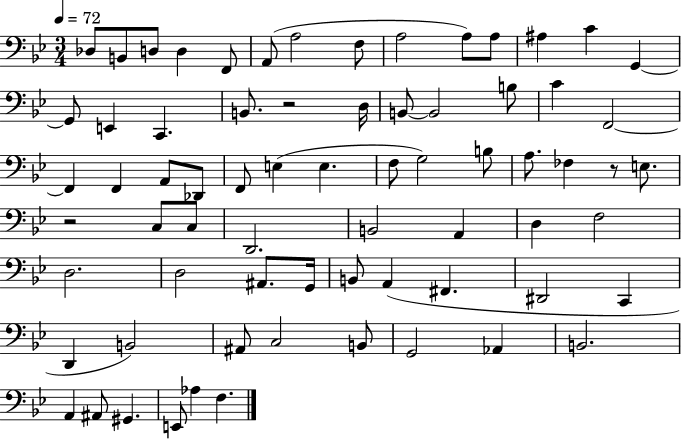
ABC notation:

X:1
T:
M:3/4
L:1/8
Q:1/4=72
K:Bb clef=bass
_D, =B,, =D, =D,2 F,, | (A,, A,4 F, | A,4 A,) A, | ^A,2 C2 G,,2- |
G,, =E,,2 C,,3 | =B,,3/2 z4 D,/2 | =B,,- =B,,4 =B, | C2 F,,4- |
F,,2 F,,2 A,, _D,, | F,, (=E,2 =E,3 | F, G,4) =B, | A,3/2 _F,2 z =E,3/2 |
z4 C, C, | D,,6 | =B,,4 A,,2 | D,2 F,4 |
D,6 | D,4 ^A,,3/2 G,,/2 | =B,, (A,,2 ^F,,3 | ^D,,4 C,,2 |
D,,2 =B,,4) | ^A,, C,4 =B,, | G,,4 _A,,2 | =B,,6 |
A,,2 ^A,, ^G,,3 | =E,, _A,2 F,3 |]